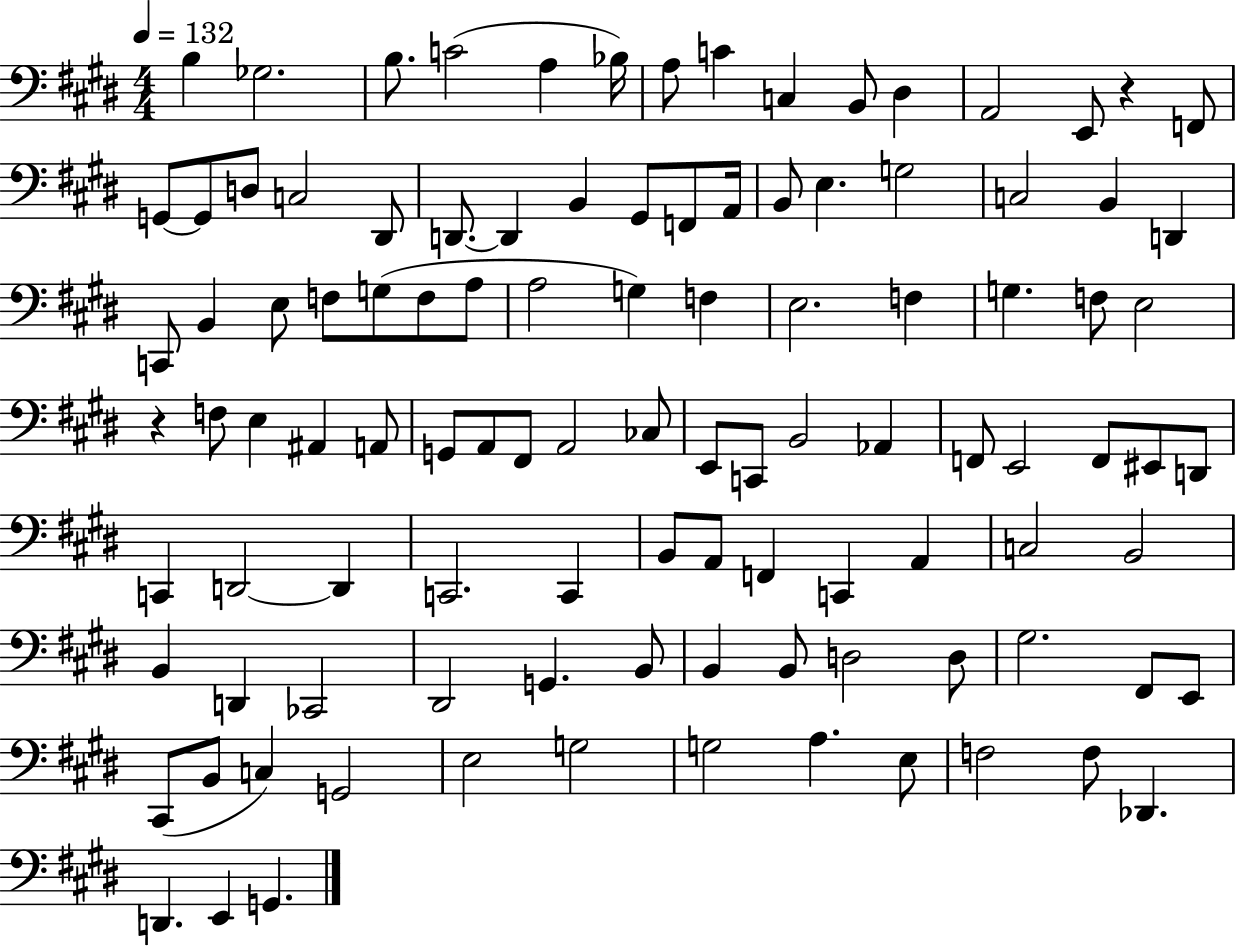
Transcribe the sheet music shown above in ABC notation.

X:1
T:
M:4/4
L:1/8
Q:1/4=132
K:E clef=bass
B,2 _G,6 | B,3/2 (=C4 A,2 _B,/2) | A, =C2 =C,2 B,, D,2 | A,,4 E,, z2 =F,, |
=G,,- =G,, =D, =C,4 ^D,, | =D,,3/2- =D,,2 B,,2 G,, =F,, A,,/2 | B,, E,3 =G,4 | =C,4 B,,2 =D,,2 |
=C,, B,,2 E, =F, (=G, =F, A, | A,4 =G,2) =F,2 | E,6 =F,2 | =G,3 =F, E,4 |
z2 =F, E,2 ^A,,2 =A,, | =G,, A,, F,, A,,4 _C, | E,, =C,, B,,4 _A,,2 | =F,, E,,4 =F,, ^E,, =D,, |
=C,,2 =D,,4- =D,,2 | =C,,6 =C,,2 | B,, A,, =F,,2 =C,,2 A,,2 | =C,4 B,,4 |
B,,2 =D,,2 _C,,4 | D,,4 =G,,3 B,, | B,,2 B,, =D,4 =D, | G,6 F,, E,, |
(C,, B,, =C,2) =G,,4 | E,4 =G,4 | =G,4 A,3 E, | =F,4 =F, _D,,3 |
=D,,3 E,,2 =G,,3 |]